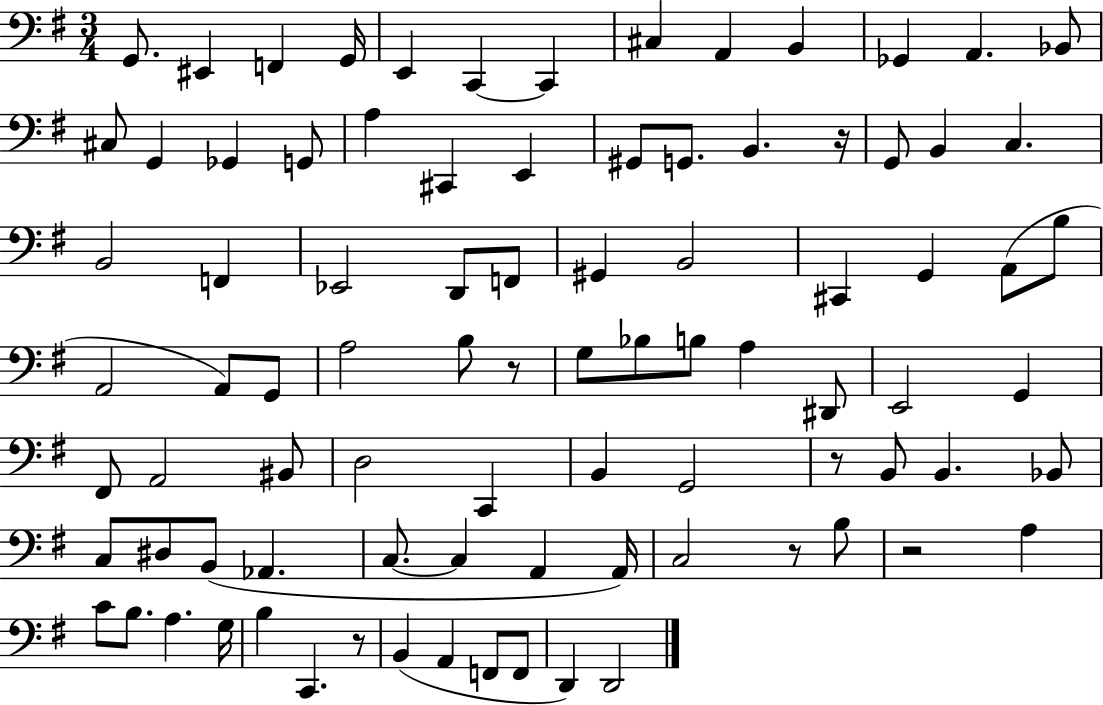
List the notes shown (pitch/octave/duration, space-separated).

G2/e. E#2/q F2/q G2/s E2/q C2/q C2/q C#3/q A2/q B2/q Gb2/q A2/q. Bb2/e C#3/e G2/q Gb2/q G2/e A3/q C#2/q E2/q G#2/e G2/e. B2/q. R/s G2/e B2/q C3/q. B2/h F2/q Eb2/h D2/e F2/e G#2/q B2/h C#2/q G2/q A2/e B3/e A2/h A2/e G2/e A3/h B3/e R/e G3/e Bb3/e B3/e A3/q D#2/e E2/h G2/q F#2/e A2/h B#2/e D3/h C2/q B2/q G2/h R/e B2/e B2/q. Bb2/e C3/e D#3/e B2/e Ab2/q. C3/e. C3/q A2/q A2/s C3/h R/e B3/e R/h A3/q C4/e B3/e. A3/q. G3/s B3/q C2/q. R/e B2/q A2/q F2/e F2/e D2/q D2/h